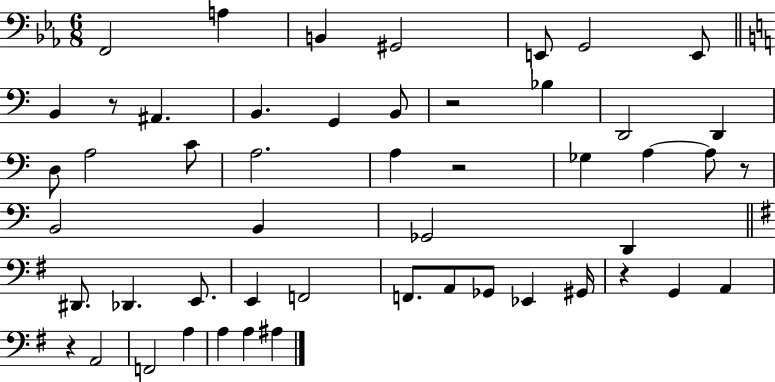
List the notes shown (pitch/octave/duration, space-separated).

F2/h A3/q B2/q G#2/h E2/e G2/h E2/e B2/q R/e A#2/q. B2/q. G2/q B2/e R/h Bb3/q D2/h D2/q D3/e A3/h C4/e A3/h. A3/q R/h Gb3/q A3/q A3/e R/e B2/h B2/q Gb2/h D2/q D#2/e. Db2/q. E2/e. E2/q F2/h F2/e. A2/e Gb2/e Eb2/q G#2/s R/q G2/q A2/q R/q A2/h F2/h A3/q A3/q A3/q A#3/q